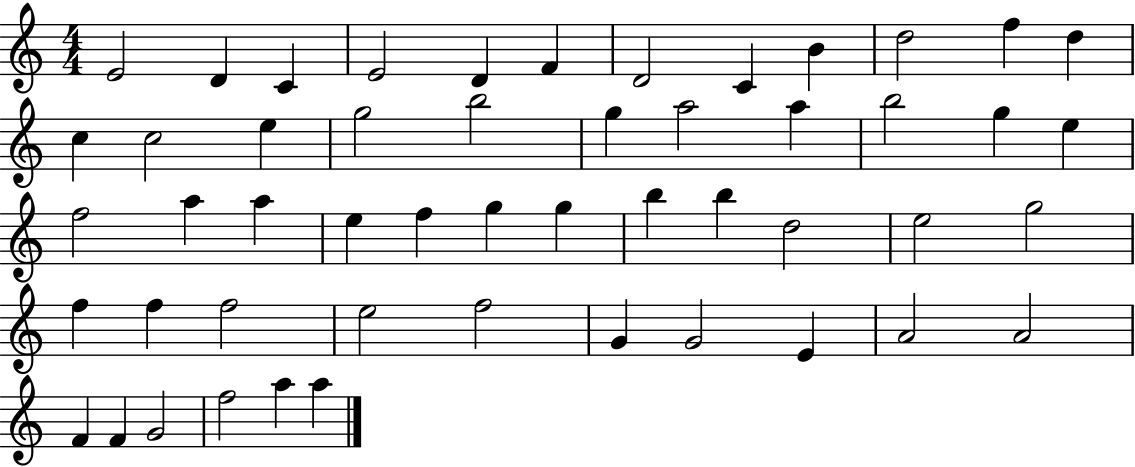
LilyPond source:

{
  \clef treble
  \numericTimeSignature
  \time 4/4
  \key c \major
  e'2 d'4 c'4 | e'2 d'4 f'4 | d'2 c'4 b'4 | d''2 f''4 d''4 | \break c''4 c''2 e''4 | g''2 b''2 | g''4 a''2 a''4 | b''2 g''4 e''4 | \break f''2 a''4 a''4 | e''4 f''4 g''4 g''4 | b''4 b''4 d''2 | e''2 g''2 | \break f''4 f''4 f''2 | e''2 f''2 | g'4 g'2 e'4 | a'2 a'2 | \break f'4 f'4 g'2 | f''2 a''4 a''4 | \bar "|."
}